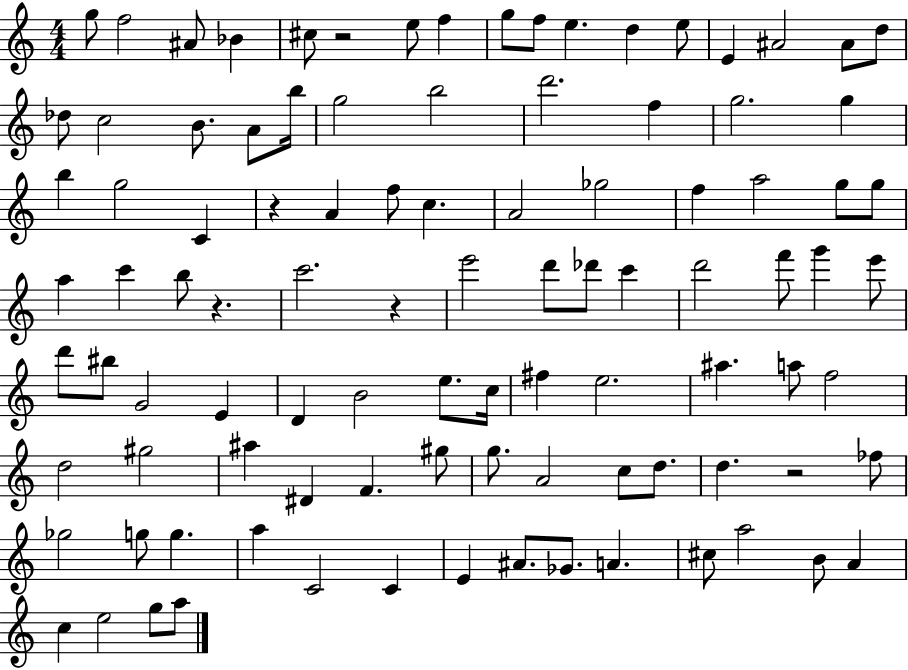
X:1
T:
M:4/4
L:1/8
K:C
g f4 ^A _B2 | ^c z4 e f2 | g f e3 d2 e | E2 ^A4 ^A d |
_d c4 B3/2 A b/2 | g4 b4 | d'6 f2 | g6 g2 |
b2 g4 C2 | z2 A2 f c3 | A4 _g4 | f2 a4 g g |
a2 c'2 b z3 | c'6 z2 | e'4 d' _d' c'2 | d'4 f' g'2 e' |
d' ^b G4 E2 | D2 B4 e3/2 c/2 | ^f2 e6 | ^a3 =a f4 |
d4 ^g4 | ^a2 ^D2 F3 ^g | g3/2 A4 c d3/2 | d3 z4 _f |
_g4 =g =g3 | a2 C4 C2 | E2 ^A3/2 _G3/2 =A3 | ^c a4 B A2 |
c2 e4 g a |]